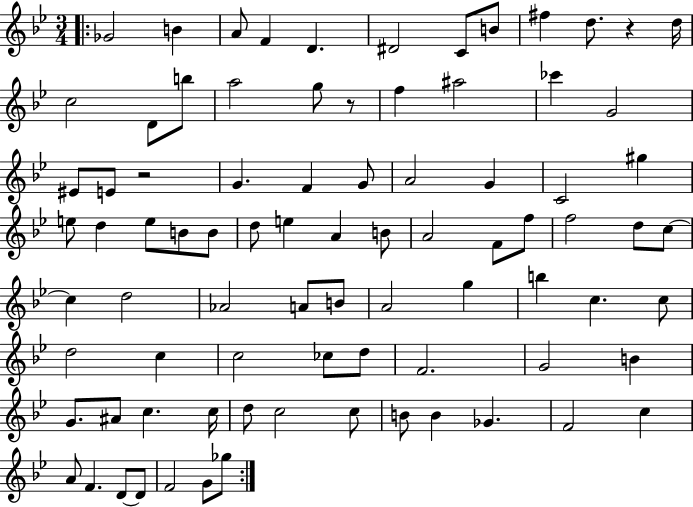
{
  \clef treble
  \numericTimeSignature
  \time 3/4
  \key bes \major
  \repeat volta 2 { \bar ".|:" ges'2 b'4 | a'8 f'4 d'4. | dis'2 c'8 b'8 | fis''4 d''8. r4 d''16 | \break c''2 d'8 b''8 | a''2 g''8 r8 | f''4 ais''2 | ces'''4 g'2 | \break eis'8 e'8 r2 | g'4. f'4 g'8 | a'2 g'4 | c'2 gis''4 | \break e''8 d''4 e''8 b'8 b'8 | d''8 e''4 a'4 b'8 | a'2 f'8 f''8 | f''2 d''8 c''8~ | \break c''4 d''2 | aes'2 a'8 b'8 | a'2 g''4 | b''4 c''4. c''8 | \break d''2 c''4 | c''2 ces''8 d''8 | f'2. | g'2 b'4 | \break g'8. ais'8 c''4. c''16 | d''8 c''2 c''8 | b'8 b'4 ges'4. | f'2 c''4 | \break a'8 f'4. d'8~ d'8 | f'2 g'8 ges''8 | }
}